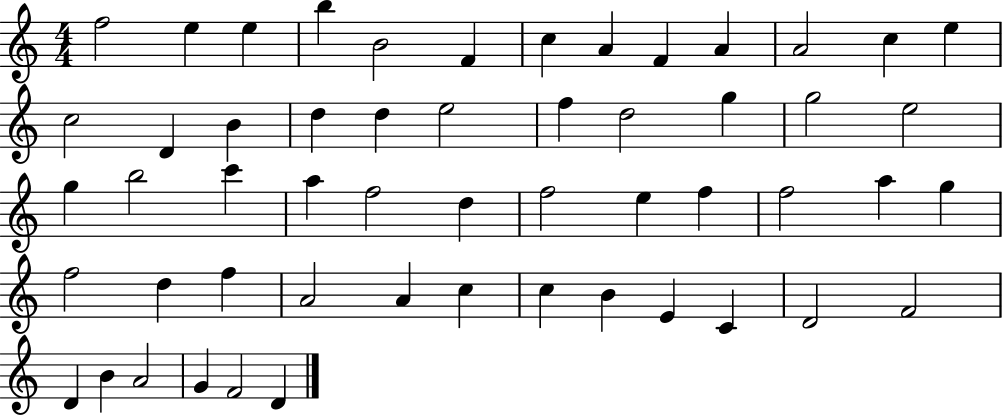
{
  \clef treble
  \numericTimeSignature
  \time 4/4
  \key c \major
  f''2 e''4 e''4 | b''4 b'2 f'4 | c''4 a'4 f'4 a'4 | a'2 c''4 e''4 | \break c''2 d'4 b'4 | d''4 d''4 e''2 | f''4 d''2 g''4 | g''2 e''2 | \break g''4 b''2 c'''4 | a''4 f''2 d''4 | f''2 e''4 f''4 | f''2 a''4 g''4 | \break f''2 d''4 f''4 | a'2 a'4 c''4 | c''4 b'4 e'4 c'4 | d'2 f'2 | \break d'4 b'4 a'2 | g'4 f'2 d'4 | \bar "|."
}